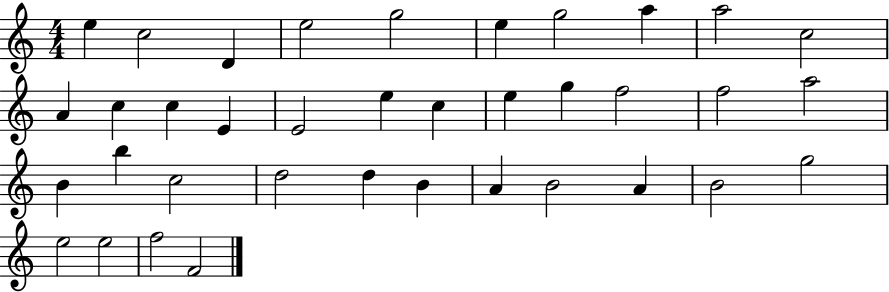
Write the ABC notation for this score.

X:1
T:
M:4/4
L:1/8
K:C
e2 c4 D2 | e4 g4 | e2 g4 a2 | a4 c4 |
A2 c2 c2 E2 | E4 e2 c2 | e2 g2 f4 | f4 a4 |
B2 b2 c4 | d4 d2 B2 | A2 B4 A2 | B4 g4 |
e4 e4 | f4 F4 |]